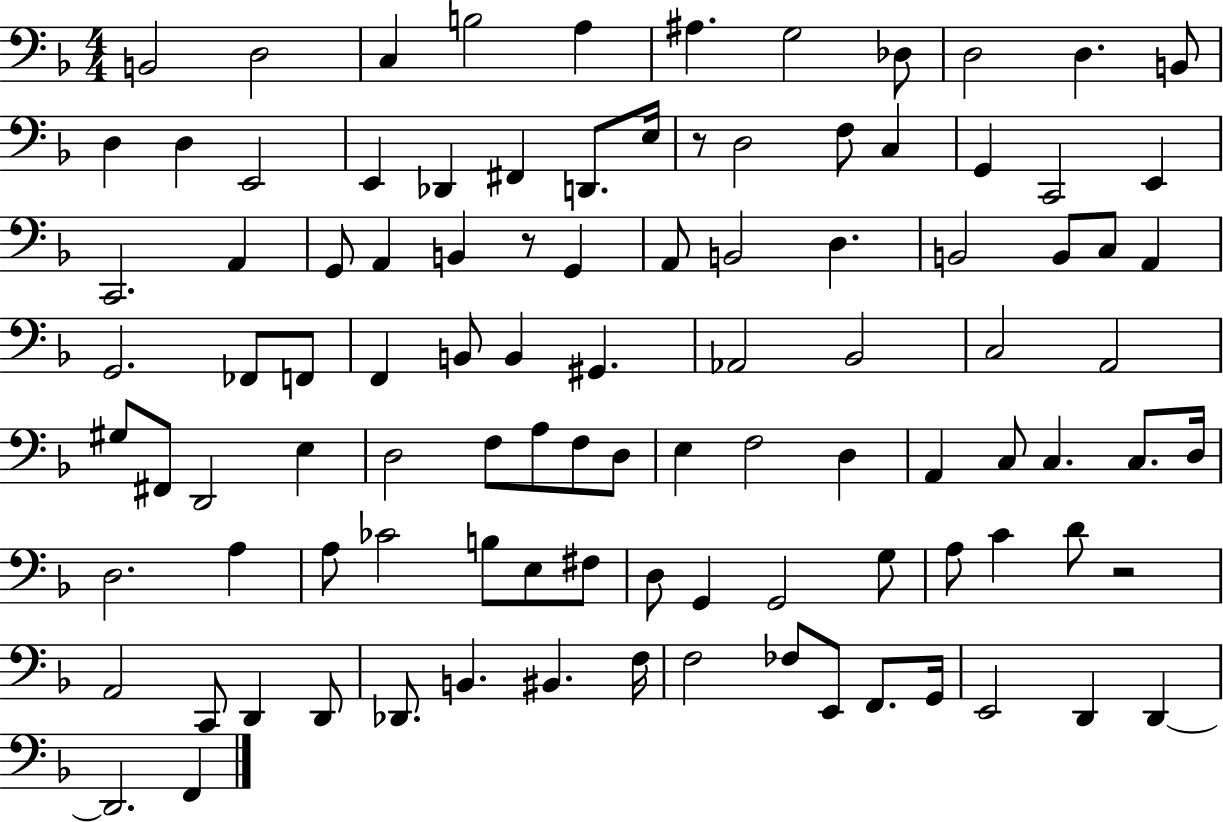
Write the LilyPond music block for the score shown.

{
  \clef bass
  \numericTimeSignature
  \time 4/4
  \key f \major
  b,2 d2 | c4 b2 a4 | ais4. g2 des8 | d2 d4. b,8 | \break d4 d4 e,2 | e,4 des,4 fis,4 d,8. e16 | r8 d2 f8 c4 | g,4 c,2 e,4 | \break c,2. a,4 | g,8 a,4 b,4 r8 g,4 | a,8 b,2 d4. | b,2 b,8 c8 a,4 | \break g,2. fes,8 f,8 | f,4 b,8 b,4 gis,4. | aes,2 bes,2 | c2 a,2 | \break gis8 fis,8 d,2 e4 | d2 f8 a8 f8 d8 | e4 f2 d4 | a,4 c8 c4. c8. d16 | \break d2. a4 | a8 ces'2 b8 e8 fis8 | d8 g,4 g,2 g8 | a8 c'4 d'8 r2 | \break a,2 c,8 d,4 d,8 | des,8. b,4. bis,4. f16 | f2 fes8 e,8 f,8. g,16 | e,2 d,4 d,4~ | \break d,2. f,4 | \bar "|."
}